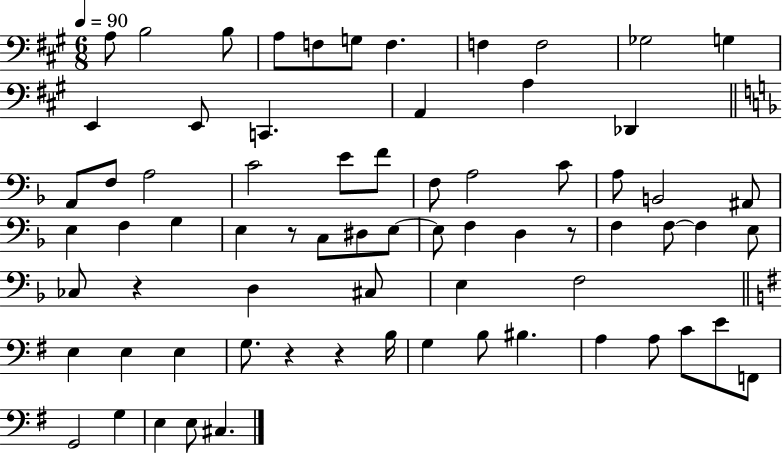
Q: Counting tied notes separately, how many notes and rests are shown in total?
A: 71